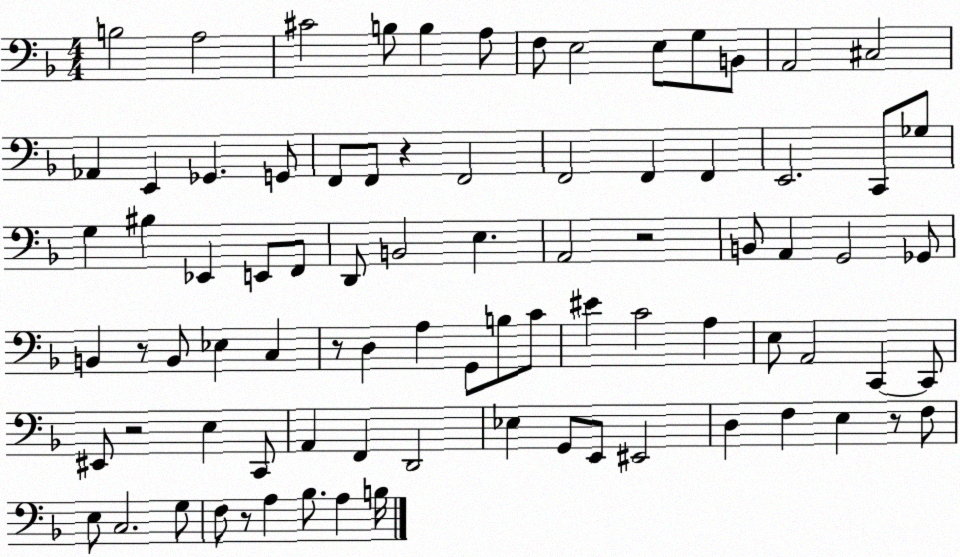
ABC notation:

X:1
T:
M:4/4
L:1/8
K:F clef=bass
=B,4 A,4 | ^C4 =B, =B,2 A, | F, E,4 E, G, =B,, | A,,4 ^C,4 |
_A,,2 E,,2 _G,,3 =G,, | F,, F,, z2 F,,4 | F,,4 F,,2 F,,2 | E,,6 C,, _G, |
G,2 ^B,2 _E,,2 =E,, F,, | D,, =B,,4 E,3 | A,,4 z4 | =B,, A,,2 G,,4 _G,, |
=B,,2 z =B,, _E,2 C,2 | z D,2 A,2 G,, =B, C | ^E2 C4 A,2 | E, A,,4 C,,2- C,, |
^E,, z4 =E,2 C,, | A,,2 F,,2 D,,4 | _E,2 G,, =E,, ^E,,4 | D,2 F,2 E,2 z F, |
E, C,6 G, | F, z A,2 B,3/2 A,2 =B,/2 |]